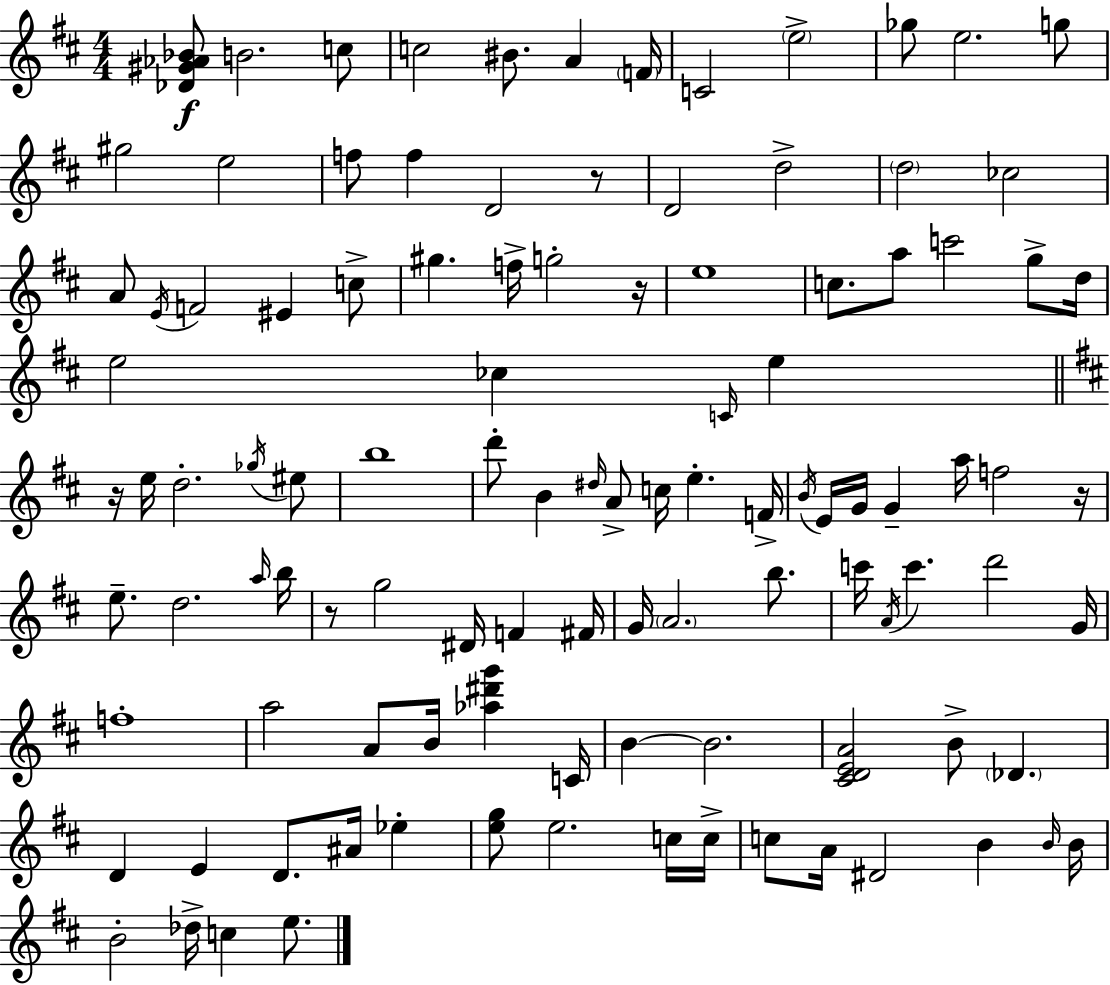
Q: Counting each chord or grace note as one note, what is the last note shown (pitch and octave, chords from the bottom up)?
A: E5